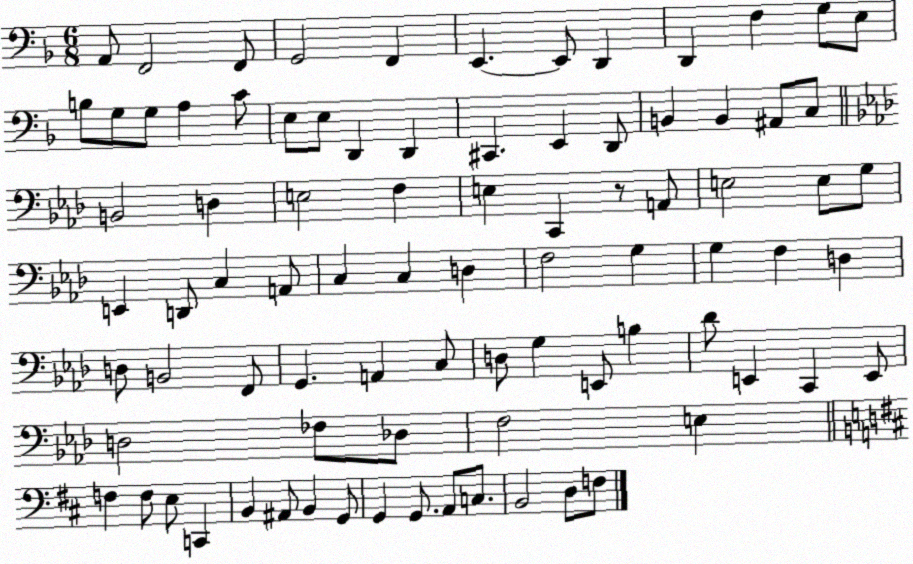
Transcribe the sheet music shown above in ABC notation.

X:1
T:
M:6/8
L:1/8
K:F clef=bass
A,, F,,4 F,, | G,,4 F,,2 | E,,3- E,, D,,2 | D,,2 F,2 G, E, |
=B, G, G, A,2 C | E, E, D,,2 D,,2 | ^C,,3 E,,2 D,, | =B,,2 =B,,2 ^A,, C, ||
K:Ab clef=bass
=B,,4 =D,2 | =E,4 F,2 | =E,2 C,,2 z =A,, | =E,4 =E, G, |
=E,,2 =D,, C,2 =A,, | C,2 C,2 =D,2 | F,4 G,2 | G,2 F,2 =D,2 |
=D, =B,,4 F,, | G,,3 =A,,2 C, | =D, G,2 =E,, =B,2 | D =E,,2 C,,2 =E,, |
=D,4 _F, _D, | F,4 =E,2 ||
K:D clef=bass
=F,2 =F, E, =C,,2 | B,,2 ^A,, B,,2 G,, | G,,2 G,,3/2 A,, =C,3/2 | B,,4 D, =F, |]